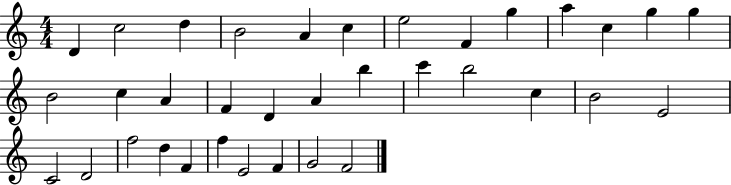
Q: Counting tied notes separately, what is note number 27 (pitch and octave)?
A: D4